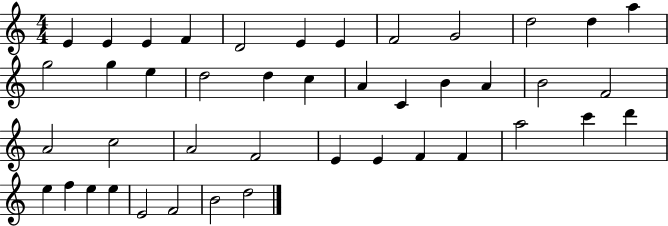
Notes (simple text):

E4/q E4/q E4/q F4/q D4/h E4/q E4/q F4/h G4/h D5/h D5/q A5/q G5/h G5/q E5/q D5/h D5/q C5/q A4/q C4/q B4/q A4/q B4/h F4/h A4/h C5/h A4/h F4/h E4/q E4/q F4/q F4/q A5/h C6/q D6/q E5/q F5/q E5/q E5/q E4/h F4/h B4/h D5/h